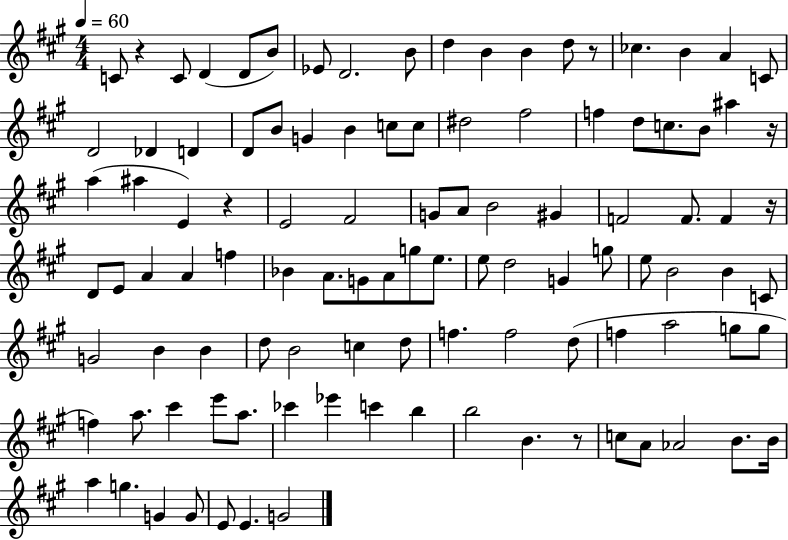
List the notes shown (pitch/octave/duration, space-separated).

C4/e R/q C4/e D4/q D4/e B4/e Eb4/e D4/h. B4/e D5/q B4/q B4/q D5/e R/e Cb5/q. B4/q A4/q C4/e D4/h Db4/q D4/q D4/e B4/e G4/q B4/q C5/e C5/e D#5/h F#5/h F5/q D5/e C5/e. B4/e A#5/q R/s A5/q A#5/q E4/q R/q E4/h F#4/h G4/e A4/e B4/h G#4/q F4/h F4/e. F4/q R/s D4/e E4/e A4/q A4/q F5/q Bb4/q A4/e. G4/e A4/e G5/e E5/e. E5/e D5/h G4/q G5/e E5/e B4/h B4/q C4/e G4/h B4/q B4/q D5/e B4/h C5/q D5/e F5/q. F5/h D5/e F5/q A5/h G5/e G5/e F5/q A5/e. C#6/q E6/e A5/e. Cb6/q Eb6/q C6/q B5/q B5/h B4/q. R/e C5/e A4/e Ab4/h B4/e. B4/s A5/q G5/q. G4/q G4/e E4/e E4/q. G4/h